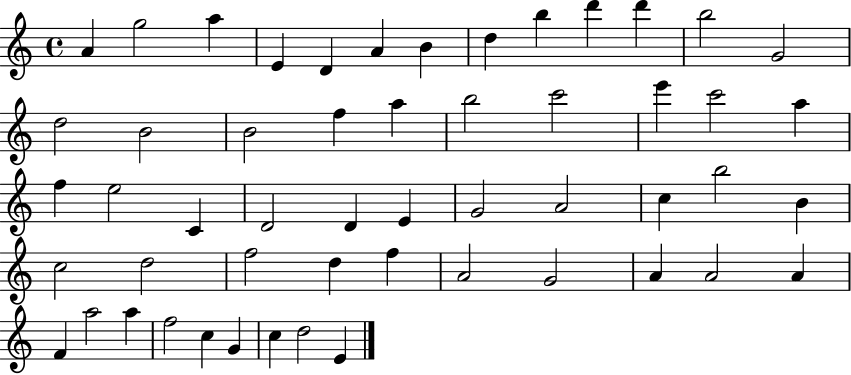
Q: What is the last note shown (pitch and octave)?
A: E4